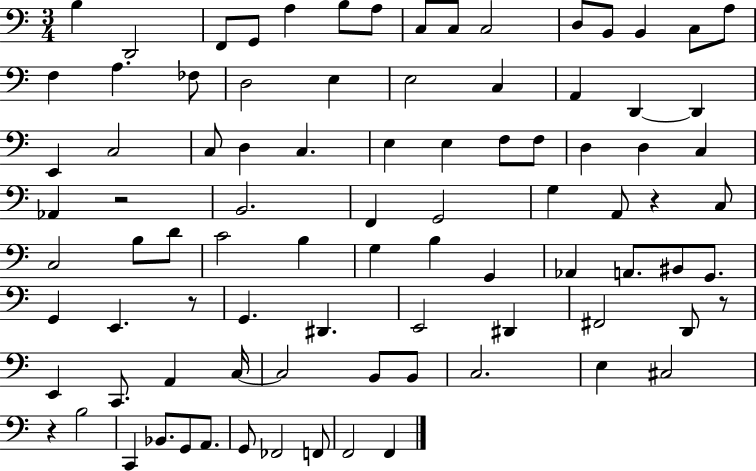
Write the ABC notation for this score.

X:1
T:
M:3/4
L:1/8
K:C clef=bass
B,2 D,,4 | F,, G,, A,2 B, A, | C, C, C,4 | D, B,, B,,2 C, A, |
F,2 A,3 _F, | D,4 E,2 | E,4 C,2 | A,,2 D,,2- D,,2 |
E,,2 C,4 | C, D,2 C,3 | E,2 E,2 F, F, | D,2 D,2 C,2 |
_A,,2 z4 | B,,6 | F,,2 G,,4 | G,2 A,, z2 C, |
C,4 B, D | C4 B,2 | G,2 B,2 G,,2 | _A,,2 =A,,3/2 ^B,, G,,3/2 |
G,,2 E,,3 z | G,,3 ^D,,3 | E,,4 ^D,,2 | ^F,,4 D,, z |
E,,2 C,,3/2 A,,2 C,/2- | C,4 B,, B,, | C,6 | E,2 ^C,4 |
z2 B,4 | C,,2 _B,,3/2 G,, A,,3/2 | G,, _F,,4 =F,, | F,,4 F,,2 |]